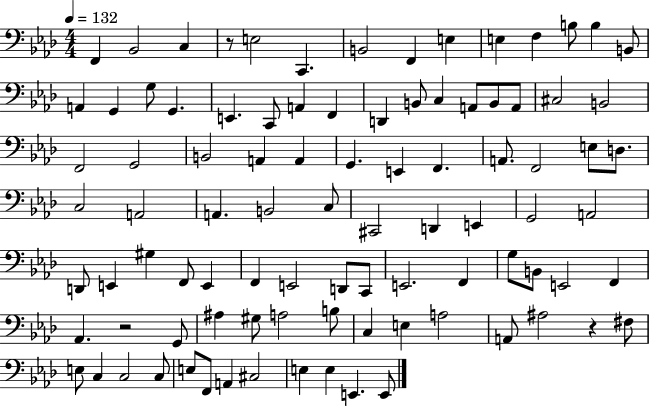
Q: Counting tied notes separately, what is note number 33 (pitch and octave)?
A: A2